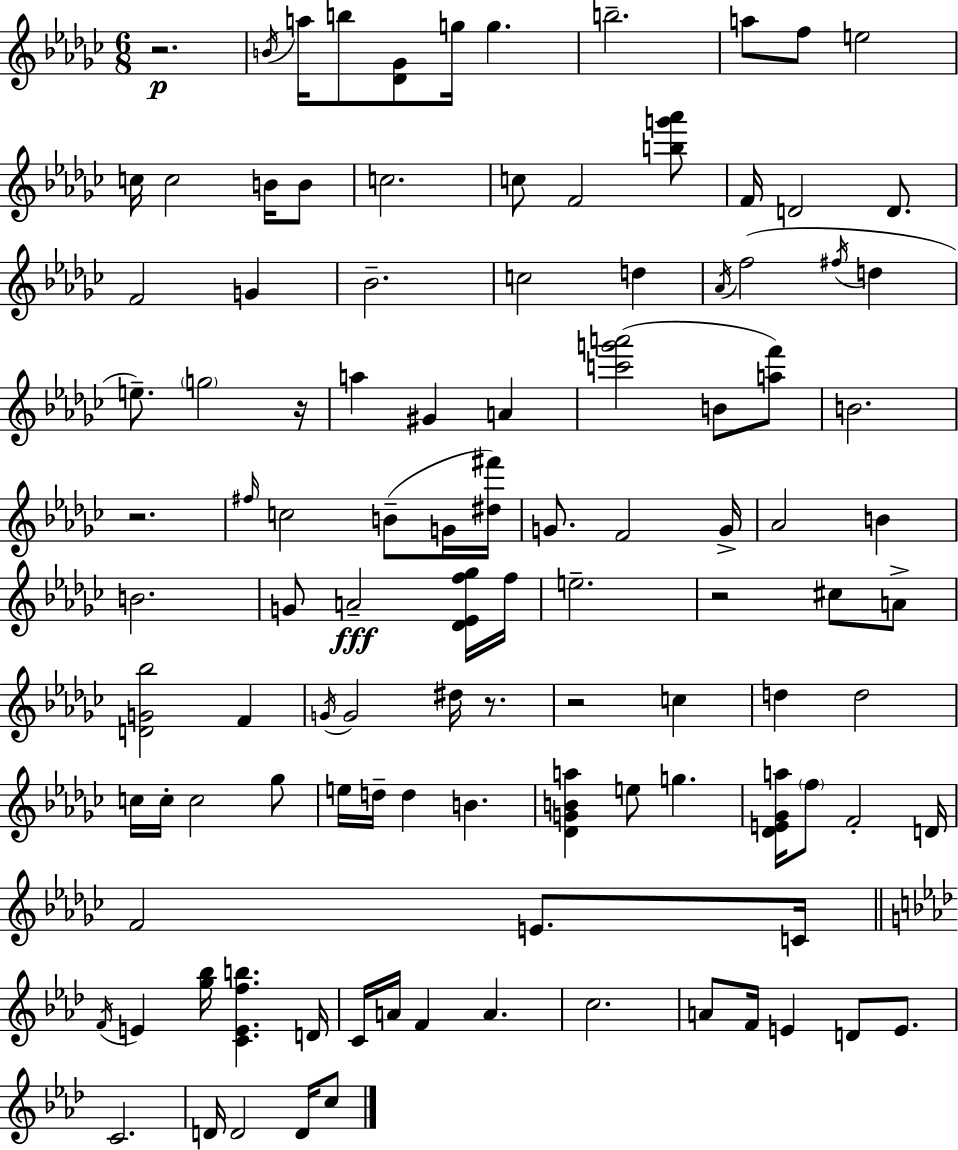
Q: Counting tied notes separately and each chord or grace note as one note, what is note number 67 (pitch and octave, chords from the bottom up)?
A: C5